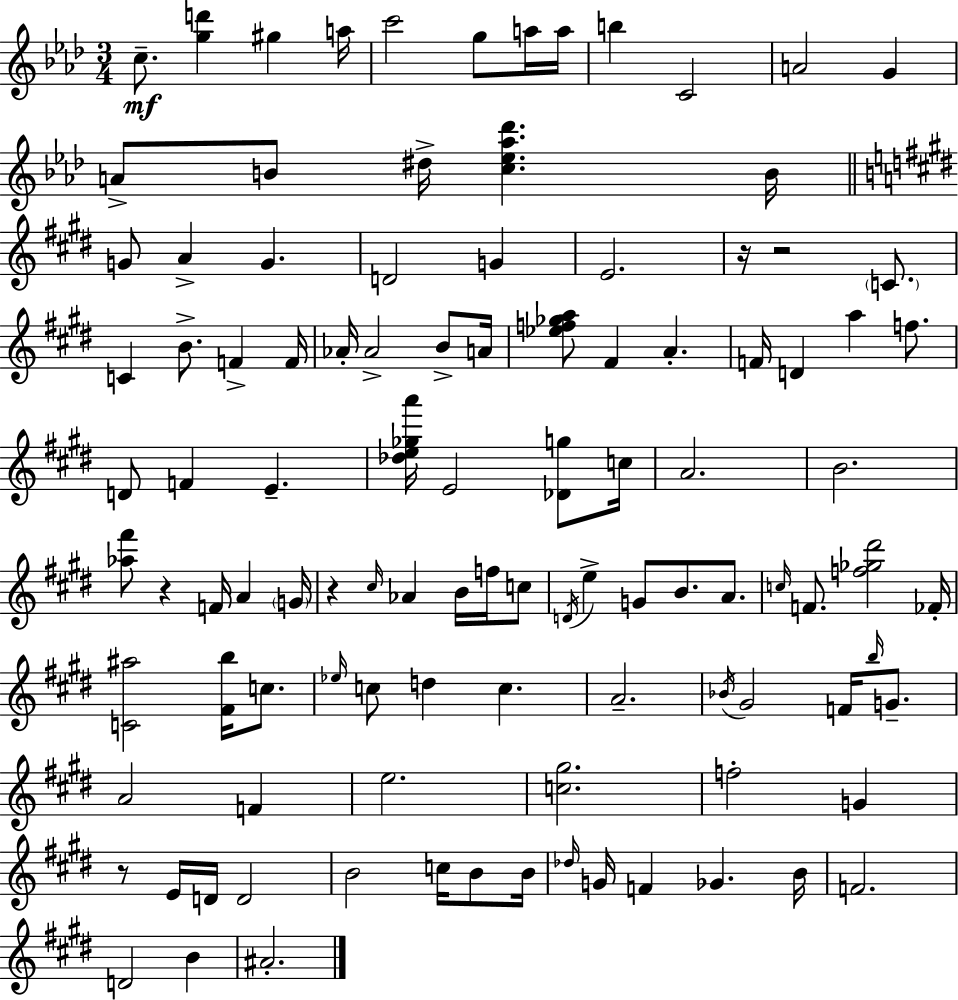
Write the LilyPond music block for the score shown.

{
  \clef treble
  \numericTimeSignature
  \time 3/4
  \key f \minor
  c''8.--\mf <g'' d'''>4 gis''4 a''16 | c'''2 g''8 a''16 a''16 | b''4 c'2 | a'2 g'4 | \break a'8-> b'8 dis''16-> <c'' ees'' aes'' des'''>4. b'16 | \bar "||" \break \key e \major g'8 a'4-> g'4. | d'2 g'4 | e'2. | r16 r2 \parenthesize c'8. | \break c'4 b'8.-> f'4-> f'16 | aes'16-. aes'2-> b'8-> a'16 | <ees'' f'' ges'' a''>8 fis'4 a'4.-. | f'16 d'4 a''4 f''8. | \break d'8 f'4 e'4.-- | <des'' e'' ges'' a'''>16 e'2 <des' g''>8 c''16 | a'2. | b'2. | \break <aes'' fis'''>8 r4 f'16 a'4 \parenthesize g'16 | r4 \grace { cis''16 } aes'4 b'16 f''16 c''8 | \acciaccatura { d'16 } e''4-> g'8 b'8. a'8. | \grace { c''16 } f'8. <f'' ges'' dis'''>2 fes'16-. | \break <c' ais''>2 <fis' b''>16 c''8. | \grace { ees''16 } c''8 d''4 c''4. | a'2.-- | \acciaccatura { bes'16 } gis'2 f'16 \grace { b''16 } g'8.-- | \break a'2 f'4 | e''2. | <c'' gis''>2. | f''2-. g'4 | \break r8 e'16 d'16 d'2 | b'2 c''16 b'8 b'16 | \grace { des''16 } g'16 f'4 ges'4. b'16 | f'2. | \break d'2 b'4 | ais'2.-. | \bar "|."
}